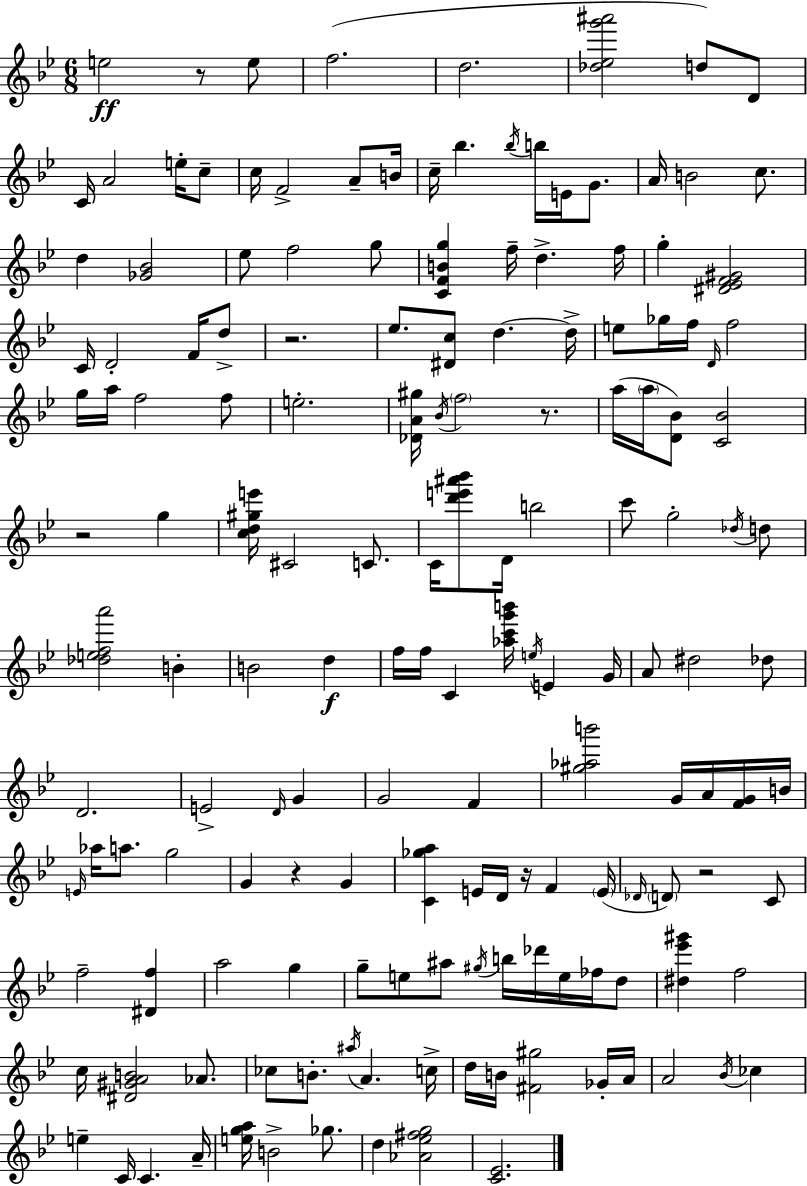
E5/h R/e E5/e F5/h. D5/h. [Db5,Eb5,G6,A#6]/h D5/e D4/e C4/s A4/h E5/s C5/e C5/s F4/h A4/e B4/s C5/s Bb5/q. {Bb5/s} B5/s E4/s G4/e. A4/s B4/h C5/e. D5/q [Gb4,Bb4]/h Eb5/e F5/h G5/e [C4,F4,B4,G5]/q F5/s D5/q. F5/s G5/q [D#4,Eb4,F4,G#4]/h C4/s D4/h F4/s D5/e R/h. Eb5/e. [D#4,C5]/e D5/q. D5/s E5/e Gb5/s F5/s {D4/s} F5/h G5/s A5/s F5/h F5/e E5/h. [Db4,A4,G#5]/s {Bb4/s} F5/h R/e. A5/s A5/s [D4,Bb4]/e [C4,Bb4]/h R/h G5/q [C5,D5,G#5,E6]/s C#4/h C4/e. C4/s [D6,E6,A#6,Bb6]/e D4/s B5/h C6/e G5/h {Db5/s} D5/e [Db5,E5,F5,A6]/h B4/q B4/h D5/q F5/s F5/s C4/q [Ab5,C6,G6,B6]/s {E5/s} E4/q G4/s A4/e D#5/h Db5/e D4/h. E4/h {D4/s} G4/q G4/h F4/q [G#5,Ab5,B6]/h G4/s A4/s [F4,G4]/s B4/s {E4/s} Ab5/s A5/e. G5/h G4/q R/q G4/q [C4,Gb5,A5]/q E4/s D4/s R/s F4/q E4/s {Db4/s} D4/e R/h C4/e F5/h [D#4,F5]/q A5/h G5/q G5/e E5/e A#5/e {G#5/s} B5/s Db6/s E5/s Fb5/s D5/e [D#5,Eb6,G#6]/q F5/h C5/s [D#4,G#4,A4,B4]/h Ab4/e. Cb5/e B4/e. {A#5/s} A4/q. C5/s D5/s B4/s [F#4,G#5]/h Gb4/s A4/s A4/h {Bb4/s} Cb5/q E5/q C4/s C4/q. A4/s [E5,G5,A5]/s B4/h Gb5/e. D5/q [Ab4,Eb5,F#5,G5]/h [C4,Eb4]/h.